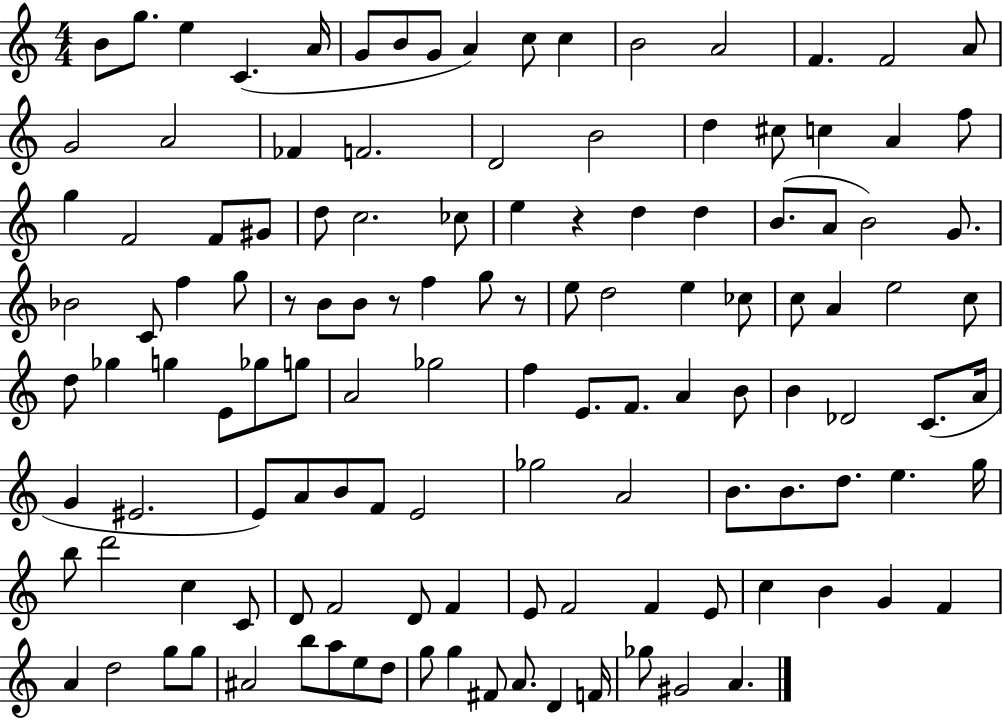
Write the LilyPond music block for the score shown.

{
  \clef treble
  \numericTimeSignature
  \time 4/4
  \key c \major
  b'8 g''8. e''4 c'4.( a'16 | g'8 b'8 g'8 a'4) c''8 c''4 | b'2 a'2 | f'4. f'2 a'8 | \break g'2 a'2 | fes'4 f'2. | d'2 b'2 | d''4 cis''8 c''4 a'4 f''8 | \break g''4 f'2 f'8 gis'8 | d''8 c''2. ces''8 | e''4 r4 d''4 d''4 | b'8.( a'8 b'2) g'8. | \break bes'2 c'8 f''4 g''8 | r8 b'8 b'8 r8 f''4 g''8 r8 | e''8 d''2 e''4 ces''8 | c''8 a'4 e''2 c''8 | \break d''8 ges''4 g''4 e'8 ges''8 g''8 | a'2 ges''2 | f''4 e'8. f'8. a'4 b'8 | b'4 des'2 c'8.( a'16 | \break g'4 eis'2. | e'8) a'8 b'8 f'8 e'2 | ges''2 a'2 | b'8. b'8. d''8. e''4. g''16 | \break b''8 d'''2 c''4 c'8 | d'8 f'2 d'8 f'4 | e'8 f'2 f'4 e'8 | c''4 b'4 g'4 f'4 | \break a'4 d''2 g''8 g''8 | ais'2 b''8 a''8 e''8 d''8 | g''8 g''4 fis'8 a'8. d'4 f'16 | ges''8 gis'2 a'4. | \break \bar "|."
}